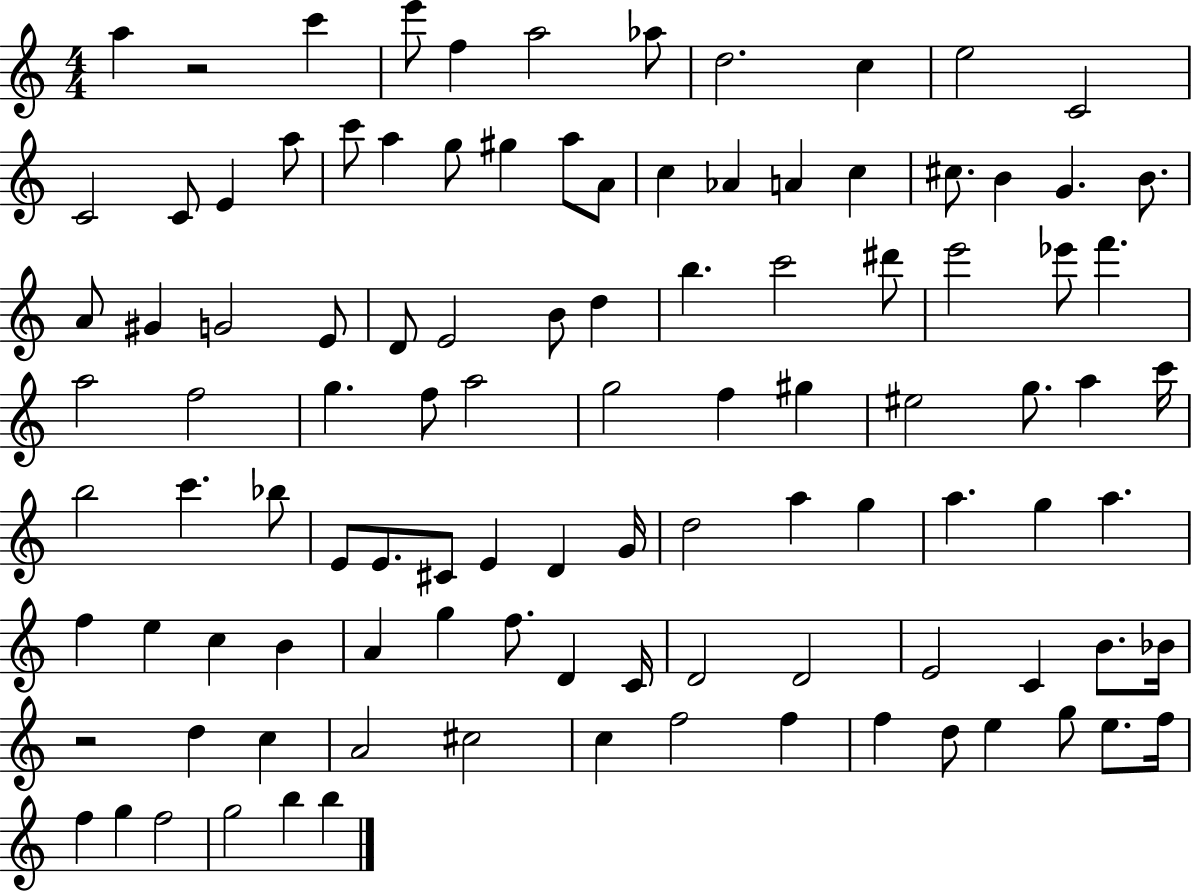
X:1
T:
M:4/4
L:1/8
K:C
a2 z4 c'2 | e' f2 a4 _a | d6 c2 | e4 C4 |
C4 C E2 a | c' a2 g ^g2 a A | c2 _A2 =A2 c2 | ^c3/2 B2 G3 B3/2 |
A ^G2 =G4 E | D E4 B d2 | b3 c'4 ^d' | e'4 _e' f'3 |
a4 f4 | g3 f a4 | g4 f2 ^g2 | ^e4 g3/2 a2 c'/2 |
b4 c'3 _b | E E3/2 ^C E2 D2 G/2 | d4 a2 g2 | a3 g2 a3 |
f2 e2 c2 B2 | A2 g2 f3/2 D2 C/2 | D4 D4 | E4 C2 B3/2 _B/2 |
z4 d2 c2 | A4 ^c4 | c2 f4 f2 | f2 d e2 g e3/2 f/2 |
f2 g2 f4 | g4 b2 b2 |]